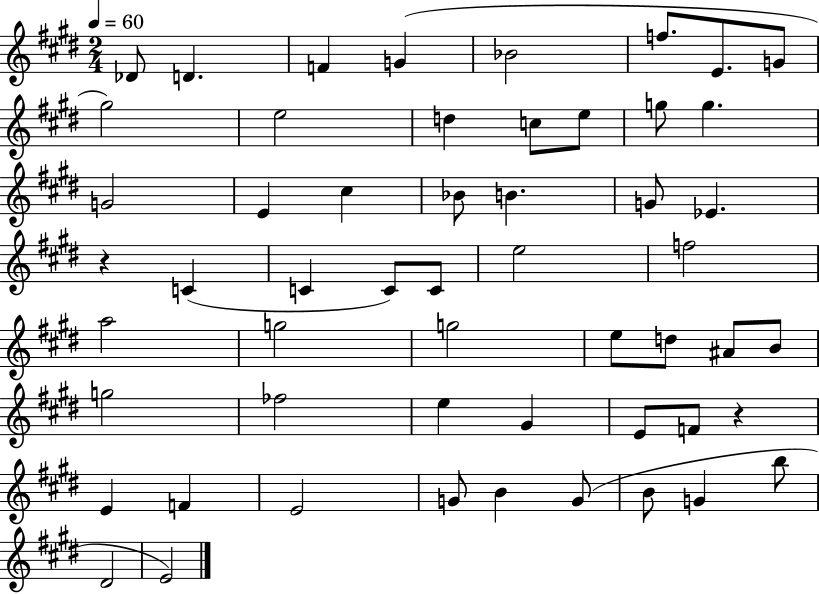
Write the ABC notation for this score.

X:1
T:
M:2/4
L:1/8
Q:1/4=60
K:E
_D =D3 | =F2 (=G2 | _B4 | =f3/2 E3/2 =G |
g4) | e4 | =d2 =c e | =g =g3 |
=G4 | E2 c2 | _B =B3 | =G _E3 |
z2 (=C2 | =C2 =C) =C | e4 | =f4 |
a4 | =g4 | =g4 | e =d ^A B |
=g4 | _f4 | e2 G2 | E =F z2 |
E2 =F2 | E4 | =G B2 (=G | B =G2 b |
D4 | E4) |]